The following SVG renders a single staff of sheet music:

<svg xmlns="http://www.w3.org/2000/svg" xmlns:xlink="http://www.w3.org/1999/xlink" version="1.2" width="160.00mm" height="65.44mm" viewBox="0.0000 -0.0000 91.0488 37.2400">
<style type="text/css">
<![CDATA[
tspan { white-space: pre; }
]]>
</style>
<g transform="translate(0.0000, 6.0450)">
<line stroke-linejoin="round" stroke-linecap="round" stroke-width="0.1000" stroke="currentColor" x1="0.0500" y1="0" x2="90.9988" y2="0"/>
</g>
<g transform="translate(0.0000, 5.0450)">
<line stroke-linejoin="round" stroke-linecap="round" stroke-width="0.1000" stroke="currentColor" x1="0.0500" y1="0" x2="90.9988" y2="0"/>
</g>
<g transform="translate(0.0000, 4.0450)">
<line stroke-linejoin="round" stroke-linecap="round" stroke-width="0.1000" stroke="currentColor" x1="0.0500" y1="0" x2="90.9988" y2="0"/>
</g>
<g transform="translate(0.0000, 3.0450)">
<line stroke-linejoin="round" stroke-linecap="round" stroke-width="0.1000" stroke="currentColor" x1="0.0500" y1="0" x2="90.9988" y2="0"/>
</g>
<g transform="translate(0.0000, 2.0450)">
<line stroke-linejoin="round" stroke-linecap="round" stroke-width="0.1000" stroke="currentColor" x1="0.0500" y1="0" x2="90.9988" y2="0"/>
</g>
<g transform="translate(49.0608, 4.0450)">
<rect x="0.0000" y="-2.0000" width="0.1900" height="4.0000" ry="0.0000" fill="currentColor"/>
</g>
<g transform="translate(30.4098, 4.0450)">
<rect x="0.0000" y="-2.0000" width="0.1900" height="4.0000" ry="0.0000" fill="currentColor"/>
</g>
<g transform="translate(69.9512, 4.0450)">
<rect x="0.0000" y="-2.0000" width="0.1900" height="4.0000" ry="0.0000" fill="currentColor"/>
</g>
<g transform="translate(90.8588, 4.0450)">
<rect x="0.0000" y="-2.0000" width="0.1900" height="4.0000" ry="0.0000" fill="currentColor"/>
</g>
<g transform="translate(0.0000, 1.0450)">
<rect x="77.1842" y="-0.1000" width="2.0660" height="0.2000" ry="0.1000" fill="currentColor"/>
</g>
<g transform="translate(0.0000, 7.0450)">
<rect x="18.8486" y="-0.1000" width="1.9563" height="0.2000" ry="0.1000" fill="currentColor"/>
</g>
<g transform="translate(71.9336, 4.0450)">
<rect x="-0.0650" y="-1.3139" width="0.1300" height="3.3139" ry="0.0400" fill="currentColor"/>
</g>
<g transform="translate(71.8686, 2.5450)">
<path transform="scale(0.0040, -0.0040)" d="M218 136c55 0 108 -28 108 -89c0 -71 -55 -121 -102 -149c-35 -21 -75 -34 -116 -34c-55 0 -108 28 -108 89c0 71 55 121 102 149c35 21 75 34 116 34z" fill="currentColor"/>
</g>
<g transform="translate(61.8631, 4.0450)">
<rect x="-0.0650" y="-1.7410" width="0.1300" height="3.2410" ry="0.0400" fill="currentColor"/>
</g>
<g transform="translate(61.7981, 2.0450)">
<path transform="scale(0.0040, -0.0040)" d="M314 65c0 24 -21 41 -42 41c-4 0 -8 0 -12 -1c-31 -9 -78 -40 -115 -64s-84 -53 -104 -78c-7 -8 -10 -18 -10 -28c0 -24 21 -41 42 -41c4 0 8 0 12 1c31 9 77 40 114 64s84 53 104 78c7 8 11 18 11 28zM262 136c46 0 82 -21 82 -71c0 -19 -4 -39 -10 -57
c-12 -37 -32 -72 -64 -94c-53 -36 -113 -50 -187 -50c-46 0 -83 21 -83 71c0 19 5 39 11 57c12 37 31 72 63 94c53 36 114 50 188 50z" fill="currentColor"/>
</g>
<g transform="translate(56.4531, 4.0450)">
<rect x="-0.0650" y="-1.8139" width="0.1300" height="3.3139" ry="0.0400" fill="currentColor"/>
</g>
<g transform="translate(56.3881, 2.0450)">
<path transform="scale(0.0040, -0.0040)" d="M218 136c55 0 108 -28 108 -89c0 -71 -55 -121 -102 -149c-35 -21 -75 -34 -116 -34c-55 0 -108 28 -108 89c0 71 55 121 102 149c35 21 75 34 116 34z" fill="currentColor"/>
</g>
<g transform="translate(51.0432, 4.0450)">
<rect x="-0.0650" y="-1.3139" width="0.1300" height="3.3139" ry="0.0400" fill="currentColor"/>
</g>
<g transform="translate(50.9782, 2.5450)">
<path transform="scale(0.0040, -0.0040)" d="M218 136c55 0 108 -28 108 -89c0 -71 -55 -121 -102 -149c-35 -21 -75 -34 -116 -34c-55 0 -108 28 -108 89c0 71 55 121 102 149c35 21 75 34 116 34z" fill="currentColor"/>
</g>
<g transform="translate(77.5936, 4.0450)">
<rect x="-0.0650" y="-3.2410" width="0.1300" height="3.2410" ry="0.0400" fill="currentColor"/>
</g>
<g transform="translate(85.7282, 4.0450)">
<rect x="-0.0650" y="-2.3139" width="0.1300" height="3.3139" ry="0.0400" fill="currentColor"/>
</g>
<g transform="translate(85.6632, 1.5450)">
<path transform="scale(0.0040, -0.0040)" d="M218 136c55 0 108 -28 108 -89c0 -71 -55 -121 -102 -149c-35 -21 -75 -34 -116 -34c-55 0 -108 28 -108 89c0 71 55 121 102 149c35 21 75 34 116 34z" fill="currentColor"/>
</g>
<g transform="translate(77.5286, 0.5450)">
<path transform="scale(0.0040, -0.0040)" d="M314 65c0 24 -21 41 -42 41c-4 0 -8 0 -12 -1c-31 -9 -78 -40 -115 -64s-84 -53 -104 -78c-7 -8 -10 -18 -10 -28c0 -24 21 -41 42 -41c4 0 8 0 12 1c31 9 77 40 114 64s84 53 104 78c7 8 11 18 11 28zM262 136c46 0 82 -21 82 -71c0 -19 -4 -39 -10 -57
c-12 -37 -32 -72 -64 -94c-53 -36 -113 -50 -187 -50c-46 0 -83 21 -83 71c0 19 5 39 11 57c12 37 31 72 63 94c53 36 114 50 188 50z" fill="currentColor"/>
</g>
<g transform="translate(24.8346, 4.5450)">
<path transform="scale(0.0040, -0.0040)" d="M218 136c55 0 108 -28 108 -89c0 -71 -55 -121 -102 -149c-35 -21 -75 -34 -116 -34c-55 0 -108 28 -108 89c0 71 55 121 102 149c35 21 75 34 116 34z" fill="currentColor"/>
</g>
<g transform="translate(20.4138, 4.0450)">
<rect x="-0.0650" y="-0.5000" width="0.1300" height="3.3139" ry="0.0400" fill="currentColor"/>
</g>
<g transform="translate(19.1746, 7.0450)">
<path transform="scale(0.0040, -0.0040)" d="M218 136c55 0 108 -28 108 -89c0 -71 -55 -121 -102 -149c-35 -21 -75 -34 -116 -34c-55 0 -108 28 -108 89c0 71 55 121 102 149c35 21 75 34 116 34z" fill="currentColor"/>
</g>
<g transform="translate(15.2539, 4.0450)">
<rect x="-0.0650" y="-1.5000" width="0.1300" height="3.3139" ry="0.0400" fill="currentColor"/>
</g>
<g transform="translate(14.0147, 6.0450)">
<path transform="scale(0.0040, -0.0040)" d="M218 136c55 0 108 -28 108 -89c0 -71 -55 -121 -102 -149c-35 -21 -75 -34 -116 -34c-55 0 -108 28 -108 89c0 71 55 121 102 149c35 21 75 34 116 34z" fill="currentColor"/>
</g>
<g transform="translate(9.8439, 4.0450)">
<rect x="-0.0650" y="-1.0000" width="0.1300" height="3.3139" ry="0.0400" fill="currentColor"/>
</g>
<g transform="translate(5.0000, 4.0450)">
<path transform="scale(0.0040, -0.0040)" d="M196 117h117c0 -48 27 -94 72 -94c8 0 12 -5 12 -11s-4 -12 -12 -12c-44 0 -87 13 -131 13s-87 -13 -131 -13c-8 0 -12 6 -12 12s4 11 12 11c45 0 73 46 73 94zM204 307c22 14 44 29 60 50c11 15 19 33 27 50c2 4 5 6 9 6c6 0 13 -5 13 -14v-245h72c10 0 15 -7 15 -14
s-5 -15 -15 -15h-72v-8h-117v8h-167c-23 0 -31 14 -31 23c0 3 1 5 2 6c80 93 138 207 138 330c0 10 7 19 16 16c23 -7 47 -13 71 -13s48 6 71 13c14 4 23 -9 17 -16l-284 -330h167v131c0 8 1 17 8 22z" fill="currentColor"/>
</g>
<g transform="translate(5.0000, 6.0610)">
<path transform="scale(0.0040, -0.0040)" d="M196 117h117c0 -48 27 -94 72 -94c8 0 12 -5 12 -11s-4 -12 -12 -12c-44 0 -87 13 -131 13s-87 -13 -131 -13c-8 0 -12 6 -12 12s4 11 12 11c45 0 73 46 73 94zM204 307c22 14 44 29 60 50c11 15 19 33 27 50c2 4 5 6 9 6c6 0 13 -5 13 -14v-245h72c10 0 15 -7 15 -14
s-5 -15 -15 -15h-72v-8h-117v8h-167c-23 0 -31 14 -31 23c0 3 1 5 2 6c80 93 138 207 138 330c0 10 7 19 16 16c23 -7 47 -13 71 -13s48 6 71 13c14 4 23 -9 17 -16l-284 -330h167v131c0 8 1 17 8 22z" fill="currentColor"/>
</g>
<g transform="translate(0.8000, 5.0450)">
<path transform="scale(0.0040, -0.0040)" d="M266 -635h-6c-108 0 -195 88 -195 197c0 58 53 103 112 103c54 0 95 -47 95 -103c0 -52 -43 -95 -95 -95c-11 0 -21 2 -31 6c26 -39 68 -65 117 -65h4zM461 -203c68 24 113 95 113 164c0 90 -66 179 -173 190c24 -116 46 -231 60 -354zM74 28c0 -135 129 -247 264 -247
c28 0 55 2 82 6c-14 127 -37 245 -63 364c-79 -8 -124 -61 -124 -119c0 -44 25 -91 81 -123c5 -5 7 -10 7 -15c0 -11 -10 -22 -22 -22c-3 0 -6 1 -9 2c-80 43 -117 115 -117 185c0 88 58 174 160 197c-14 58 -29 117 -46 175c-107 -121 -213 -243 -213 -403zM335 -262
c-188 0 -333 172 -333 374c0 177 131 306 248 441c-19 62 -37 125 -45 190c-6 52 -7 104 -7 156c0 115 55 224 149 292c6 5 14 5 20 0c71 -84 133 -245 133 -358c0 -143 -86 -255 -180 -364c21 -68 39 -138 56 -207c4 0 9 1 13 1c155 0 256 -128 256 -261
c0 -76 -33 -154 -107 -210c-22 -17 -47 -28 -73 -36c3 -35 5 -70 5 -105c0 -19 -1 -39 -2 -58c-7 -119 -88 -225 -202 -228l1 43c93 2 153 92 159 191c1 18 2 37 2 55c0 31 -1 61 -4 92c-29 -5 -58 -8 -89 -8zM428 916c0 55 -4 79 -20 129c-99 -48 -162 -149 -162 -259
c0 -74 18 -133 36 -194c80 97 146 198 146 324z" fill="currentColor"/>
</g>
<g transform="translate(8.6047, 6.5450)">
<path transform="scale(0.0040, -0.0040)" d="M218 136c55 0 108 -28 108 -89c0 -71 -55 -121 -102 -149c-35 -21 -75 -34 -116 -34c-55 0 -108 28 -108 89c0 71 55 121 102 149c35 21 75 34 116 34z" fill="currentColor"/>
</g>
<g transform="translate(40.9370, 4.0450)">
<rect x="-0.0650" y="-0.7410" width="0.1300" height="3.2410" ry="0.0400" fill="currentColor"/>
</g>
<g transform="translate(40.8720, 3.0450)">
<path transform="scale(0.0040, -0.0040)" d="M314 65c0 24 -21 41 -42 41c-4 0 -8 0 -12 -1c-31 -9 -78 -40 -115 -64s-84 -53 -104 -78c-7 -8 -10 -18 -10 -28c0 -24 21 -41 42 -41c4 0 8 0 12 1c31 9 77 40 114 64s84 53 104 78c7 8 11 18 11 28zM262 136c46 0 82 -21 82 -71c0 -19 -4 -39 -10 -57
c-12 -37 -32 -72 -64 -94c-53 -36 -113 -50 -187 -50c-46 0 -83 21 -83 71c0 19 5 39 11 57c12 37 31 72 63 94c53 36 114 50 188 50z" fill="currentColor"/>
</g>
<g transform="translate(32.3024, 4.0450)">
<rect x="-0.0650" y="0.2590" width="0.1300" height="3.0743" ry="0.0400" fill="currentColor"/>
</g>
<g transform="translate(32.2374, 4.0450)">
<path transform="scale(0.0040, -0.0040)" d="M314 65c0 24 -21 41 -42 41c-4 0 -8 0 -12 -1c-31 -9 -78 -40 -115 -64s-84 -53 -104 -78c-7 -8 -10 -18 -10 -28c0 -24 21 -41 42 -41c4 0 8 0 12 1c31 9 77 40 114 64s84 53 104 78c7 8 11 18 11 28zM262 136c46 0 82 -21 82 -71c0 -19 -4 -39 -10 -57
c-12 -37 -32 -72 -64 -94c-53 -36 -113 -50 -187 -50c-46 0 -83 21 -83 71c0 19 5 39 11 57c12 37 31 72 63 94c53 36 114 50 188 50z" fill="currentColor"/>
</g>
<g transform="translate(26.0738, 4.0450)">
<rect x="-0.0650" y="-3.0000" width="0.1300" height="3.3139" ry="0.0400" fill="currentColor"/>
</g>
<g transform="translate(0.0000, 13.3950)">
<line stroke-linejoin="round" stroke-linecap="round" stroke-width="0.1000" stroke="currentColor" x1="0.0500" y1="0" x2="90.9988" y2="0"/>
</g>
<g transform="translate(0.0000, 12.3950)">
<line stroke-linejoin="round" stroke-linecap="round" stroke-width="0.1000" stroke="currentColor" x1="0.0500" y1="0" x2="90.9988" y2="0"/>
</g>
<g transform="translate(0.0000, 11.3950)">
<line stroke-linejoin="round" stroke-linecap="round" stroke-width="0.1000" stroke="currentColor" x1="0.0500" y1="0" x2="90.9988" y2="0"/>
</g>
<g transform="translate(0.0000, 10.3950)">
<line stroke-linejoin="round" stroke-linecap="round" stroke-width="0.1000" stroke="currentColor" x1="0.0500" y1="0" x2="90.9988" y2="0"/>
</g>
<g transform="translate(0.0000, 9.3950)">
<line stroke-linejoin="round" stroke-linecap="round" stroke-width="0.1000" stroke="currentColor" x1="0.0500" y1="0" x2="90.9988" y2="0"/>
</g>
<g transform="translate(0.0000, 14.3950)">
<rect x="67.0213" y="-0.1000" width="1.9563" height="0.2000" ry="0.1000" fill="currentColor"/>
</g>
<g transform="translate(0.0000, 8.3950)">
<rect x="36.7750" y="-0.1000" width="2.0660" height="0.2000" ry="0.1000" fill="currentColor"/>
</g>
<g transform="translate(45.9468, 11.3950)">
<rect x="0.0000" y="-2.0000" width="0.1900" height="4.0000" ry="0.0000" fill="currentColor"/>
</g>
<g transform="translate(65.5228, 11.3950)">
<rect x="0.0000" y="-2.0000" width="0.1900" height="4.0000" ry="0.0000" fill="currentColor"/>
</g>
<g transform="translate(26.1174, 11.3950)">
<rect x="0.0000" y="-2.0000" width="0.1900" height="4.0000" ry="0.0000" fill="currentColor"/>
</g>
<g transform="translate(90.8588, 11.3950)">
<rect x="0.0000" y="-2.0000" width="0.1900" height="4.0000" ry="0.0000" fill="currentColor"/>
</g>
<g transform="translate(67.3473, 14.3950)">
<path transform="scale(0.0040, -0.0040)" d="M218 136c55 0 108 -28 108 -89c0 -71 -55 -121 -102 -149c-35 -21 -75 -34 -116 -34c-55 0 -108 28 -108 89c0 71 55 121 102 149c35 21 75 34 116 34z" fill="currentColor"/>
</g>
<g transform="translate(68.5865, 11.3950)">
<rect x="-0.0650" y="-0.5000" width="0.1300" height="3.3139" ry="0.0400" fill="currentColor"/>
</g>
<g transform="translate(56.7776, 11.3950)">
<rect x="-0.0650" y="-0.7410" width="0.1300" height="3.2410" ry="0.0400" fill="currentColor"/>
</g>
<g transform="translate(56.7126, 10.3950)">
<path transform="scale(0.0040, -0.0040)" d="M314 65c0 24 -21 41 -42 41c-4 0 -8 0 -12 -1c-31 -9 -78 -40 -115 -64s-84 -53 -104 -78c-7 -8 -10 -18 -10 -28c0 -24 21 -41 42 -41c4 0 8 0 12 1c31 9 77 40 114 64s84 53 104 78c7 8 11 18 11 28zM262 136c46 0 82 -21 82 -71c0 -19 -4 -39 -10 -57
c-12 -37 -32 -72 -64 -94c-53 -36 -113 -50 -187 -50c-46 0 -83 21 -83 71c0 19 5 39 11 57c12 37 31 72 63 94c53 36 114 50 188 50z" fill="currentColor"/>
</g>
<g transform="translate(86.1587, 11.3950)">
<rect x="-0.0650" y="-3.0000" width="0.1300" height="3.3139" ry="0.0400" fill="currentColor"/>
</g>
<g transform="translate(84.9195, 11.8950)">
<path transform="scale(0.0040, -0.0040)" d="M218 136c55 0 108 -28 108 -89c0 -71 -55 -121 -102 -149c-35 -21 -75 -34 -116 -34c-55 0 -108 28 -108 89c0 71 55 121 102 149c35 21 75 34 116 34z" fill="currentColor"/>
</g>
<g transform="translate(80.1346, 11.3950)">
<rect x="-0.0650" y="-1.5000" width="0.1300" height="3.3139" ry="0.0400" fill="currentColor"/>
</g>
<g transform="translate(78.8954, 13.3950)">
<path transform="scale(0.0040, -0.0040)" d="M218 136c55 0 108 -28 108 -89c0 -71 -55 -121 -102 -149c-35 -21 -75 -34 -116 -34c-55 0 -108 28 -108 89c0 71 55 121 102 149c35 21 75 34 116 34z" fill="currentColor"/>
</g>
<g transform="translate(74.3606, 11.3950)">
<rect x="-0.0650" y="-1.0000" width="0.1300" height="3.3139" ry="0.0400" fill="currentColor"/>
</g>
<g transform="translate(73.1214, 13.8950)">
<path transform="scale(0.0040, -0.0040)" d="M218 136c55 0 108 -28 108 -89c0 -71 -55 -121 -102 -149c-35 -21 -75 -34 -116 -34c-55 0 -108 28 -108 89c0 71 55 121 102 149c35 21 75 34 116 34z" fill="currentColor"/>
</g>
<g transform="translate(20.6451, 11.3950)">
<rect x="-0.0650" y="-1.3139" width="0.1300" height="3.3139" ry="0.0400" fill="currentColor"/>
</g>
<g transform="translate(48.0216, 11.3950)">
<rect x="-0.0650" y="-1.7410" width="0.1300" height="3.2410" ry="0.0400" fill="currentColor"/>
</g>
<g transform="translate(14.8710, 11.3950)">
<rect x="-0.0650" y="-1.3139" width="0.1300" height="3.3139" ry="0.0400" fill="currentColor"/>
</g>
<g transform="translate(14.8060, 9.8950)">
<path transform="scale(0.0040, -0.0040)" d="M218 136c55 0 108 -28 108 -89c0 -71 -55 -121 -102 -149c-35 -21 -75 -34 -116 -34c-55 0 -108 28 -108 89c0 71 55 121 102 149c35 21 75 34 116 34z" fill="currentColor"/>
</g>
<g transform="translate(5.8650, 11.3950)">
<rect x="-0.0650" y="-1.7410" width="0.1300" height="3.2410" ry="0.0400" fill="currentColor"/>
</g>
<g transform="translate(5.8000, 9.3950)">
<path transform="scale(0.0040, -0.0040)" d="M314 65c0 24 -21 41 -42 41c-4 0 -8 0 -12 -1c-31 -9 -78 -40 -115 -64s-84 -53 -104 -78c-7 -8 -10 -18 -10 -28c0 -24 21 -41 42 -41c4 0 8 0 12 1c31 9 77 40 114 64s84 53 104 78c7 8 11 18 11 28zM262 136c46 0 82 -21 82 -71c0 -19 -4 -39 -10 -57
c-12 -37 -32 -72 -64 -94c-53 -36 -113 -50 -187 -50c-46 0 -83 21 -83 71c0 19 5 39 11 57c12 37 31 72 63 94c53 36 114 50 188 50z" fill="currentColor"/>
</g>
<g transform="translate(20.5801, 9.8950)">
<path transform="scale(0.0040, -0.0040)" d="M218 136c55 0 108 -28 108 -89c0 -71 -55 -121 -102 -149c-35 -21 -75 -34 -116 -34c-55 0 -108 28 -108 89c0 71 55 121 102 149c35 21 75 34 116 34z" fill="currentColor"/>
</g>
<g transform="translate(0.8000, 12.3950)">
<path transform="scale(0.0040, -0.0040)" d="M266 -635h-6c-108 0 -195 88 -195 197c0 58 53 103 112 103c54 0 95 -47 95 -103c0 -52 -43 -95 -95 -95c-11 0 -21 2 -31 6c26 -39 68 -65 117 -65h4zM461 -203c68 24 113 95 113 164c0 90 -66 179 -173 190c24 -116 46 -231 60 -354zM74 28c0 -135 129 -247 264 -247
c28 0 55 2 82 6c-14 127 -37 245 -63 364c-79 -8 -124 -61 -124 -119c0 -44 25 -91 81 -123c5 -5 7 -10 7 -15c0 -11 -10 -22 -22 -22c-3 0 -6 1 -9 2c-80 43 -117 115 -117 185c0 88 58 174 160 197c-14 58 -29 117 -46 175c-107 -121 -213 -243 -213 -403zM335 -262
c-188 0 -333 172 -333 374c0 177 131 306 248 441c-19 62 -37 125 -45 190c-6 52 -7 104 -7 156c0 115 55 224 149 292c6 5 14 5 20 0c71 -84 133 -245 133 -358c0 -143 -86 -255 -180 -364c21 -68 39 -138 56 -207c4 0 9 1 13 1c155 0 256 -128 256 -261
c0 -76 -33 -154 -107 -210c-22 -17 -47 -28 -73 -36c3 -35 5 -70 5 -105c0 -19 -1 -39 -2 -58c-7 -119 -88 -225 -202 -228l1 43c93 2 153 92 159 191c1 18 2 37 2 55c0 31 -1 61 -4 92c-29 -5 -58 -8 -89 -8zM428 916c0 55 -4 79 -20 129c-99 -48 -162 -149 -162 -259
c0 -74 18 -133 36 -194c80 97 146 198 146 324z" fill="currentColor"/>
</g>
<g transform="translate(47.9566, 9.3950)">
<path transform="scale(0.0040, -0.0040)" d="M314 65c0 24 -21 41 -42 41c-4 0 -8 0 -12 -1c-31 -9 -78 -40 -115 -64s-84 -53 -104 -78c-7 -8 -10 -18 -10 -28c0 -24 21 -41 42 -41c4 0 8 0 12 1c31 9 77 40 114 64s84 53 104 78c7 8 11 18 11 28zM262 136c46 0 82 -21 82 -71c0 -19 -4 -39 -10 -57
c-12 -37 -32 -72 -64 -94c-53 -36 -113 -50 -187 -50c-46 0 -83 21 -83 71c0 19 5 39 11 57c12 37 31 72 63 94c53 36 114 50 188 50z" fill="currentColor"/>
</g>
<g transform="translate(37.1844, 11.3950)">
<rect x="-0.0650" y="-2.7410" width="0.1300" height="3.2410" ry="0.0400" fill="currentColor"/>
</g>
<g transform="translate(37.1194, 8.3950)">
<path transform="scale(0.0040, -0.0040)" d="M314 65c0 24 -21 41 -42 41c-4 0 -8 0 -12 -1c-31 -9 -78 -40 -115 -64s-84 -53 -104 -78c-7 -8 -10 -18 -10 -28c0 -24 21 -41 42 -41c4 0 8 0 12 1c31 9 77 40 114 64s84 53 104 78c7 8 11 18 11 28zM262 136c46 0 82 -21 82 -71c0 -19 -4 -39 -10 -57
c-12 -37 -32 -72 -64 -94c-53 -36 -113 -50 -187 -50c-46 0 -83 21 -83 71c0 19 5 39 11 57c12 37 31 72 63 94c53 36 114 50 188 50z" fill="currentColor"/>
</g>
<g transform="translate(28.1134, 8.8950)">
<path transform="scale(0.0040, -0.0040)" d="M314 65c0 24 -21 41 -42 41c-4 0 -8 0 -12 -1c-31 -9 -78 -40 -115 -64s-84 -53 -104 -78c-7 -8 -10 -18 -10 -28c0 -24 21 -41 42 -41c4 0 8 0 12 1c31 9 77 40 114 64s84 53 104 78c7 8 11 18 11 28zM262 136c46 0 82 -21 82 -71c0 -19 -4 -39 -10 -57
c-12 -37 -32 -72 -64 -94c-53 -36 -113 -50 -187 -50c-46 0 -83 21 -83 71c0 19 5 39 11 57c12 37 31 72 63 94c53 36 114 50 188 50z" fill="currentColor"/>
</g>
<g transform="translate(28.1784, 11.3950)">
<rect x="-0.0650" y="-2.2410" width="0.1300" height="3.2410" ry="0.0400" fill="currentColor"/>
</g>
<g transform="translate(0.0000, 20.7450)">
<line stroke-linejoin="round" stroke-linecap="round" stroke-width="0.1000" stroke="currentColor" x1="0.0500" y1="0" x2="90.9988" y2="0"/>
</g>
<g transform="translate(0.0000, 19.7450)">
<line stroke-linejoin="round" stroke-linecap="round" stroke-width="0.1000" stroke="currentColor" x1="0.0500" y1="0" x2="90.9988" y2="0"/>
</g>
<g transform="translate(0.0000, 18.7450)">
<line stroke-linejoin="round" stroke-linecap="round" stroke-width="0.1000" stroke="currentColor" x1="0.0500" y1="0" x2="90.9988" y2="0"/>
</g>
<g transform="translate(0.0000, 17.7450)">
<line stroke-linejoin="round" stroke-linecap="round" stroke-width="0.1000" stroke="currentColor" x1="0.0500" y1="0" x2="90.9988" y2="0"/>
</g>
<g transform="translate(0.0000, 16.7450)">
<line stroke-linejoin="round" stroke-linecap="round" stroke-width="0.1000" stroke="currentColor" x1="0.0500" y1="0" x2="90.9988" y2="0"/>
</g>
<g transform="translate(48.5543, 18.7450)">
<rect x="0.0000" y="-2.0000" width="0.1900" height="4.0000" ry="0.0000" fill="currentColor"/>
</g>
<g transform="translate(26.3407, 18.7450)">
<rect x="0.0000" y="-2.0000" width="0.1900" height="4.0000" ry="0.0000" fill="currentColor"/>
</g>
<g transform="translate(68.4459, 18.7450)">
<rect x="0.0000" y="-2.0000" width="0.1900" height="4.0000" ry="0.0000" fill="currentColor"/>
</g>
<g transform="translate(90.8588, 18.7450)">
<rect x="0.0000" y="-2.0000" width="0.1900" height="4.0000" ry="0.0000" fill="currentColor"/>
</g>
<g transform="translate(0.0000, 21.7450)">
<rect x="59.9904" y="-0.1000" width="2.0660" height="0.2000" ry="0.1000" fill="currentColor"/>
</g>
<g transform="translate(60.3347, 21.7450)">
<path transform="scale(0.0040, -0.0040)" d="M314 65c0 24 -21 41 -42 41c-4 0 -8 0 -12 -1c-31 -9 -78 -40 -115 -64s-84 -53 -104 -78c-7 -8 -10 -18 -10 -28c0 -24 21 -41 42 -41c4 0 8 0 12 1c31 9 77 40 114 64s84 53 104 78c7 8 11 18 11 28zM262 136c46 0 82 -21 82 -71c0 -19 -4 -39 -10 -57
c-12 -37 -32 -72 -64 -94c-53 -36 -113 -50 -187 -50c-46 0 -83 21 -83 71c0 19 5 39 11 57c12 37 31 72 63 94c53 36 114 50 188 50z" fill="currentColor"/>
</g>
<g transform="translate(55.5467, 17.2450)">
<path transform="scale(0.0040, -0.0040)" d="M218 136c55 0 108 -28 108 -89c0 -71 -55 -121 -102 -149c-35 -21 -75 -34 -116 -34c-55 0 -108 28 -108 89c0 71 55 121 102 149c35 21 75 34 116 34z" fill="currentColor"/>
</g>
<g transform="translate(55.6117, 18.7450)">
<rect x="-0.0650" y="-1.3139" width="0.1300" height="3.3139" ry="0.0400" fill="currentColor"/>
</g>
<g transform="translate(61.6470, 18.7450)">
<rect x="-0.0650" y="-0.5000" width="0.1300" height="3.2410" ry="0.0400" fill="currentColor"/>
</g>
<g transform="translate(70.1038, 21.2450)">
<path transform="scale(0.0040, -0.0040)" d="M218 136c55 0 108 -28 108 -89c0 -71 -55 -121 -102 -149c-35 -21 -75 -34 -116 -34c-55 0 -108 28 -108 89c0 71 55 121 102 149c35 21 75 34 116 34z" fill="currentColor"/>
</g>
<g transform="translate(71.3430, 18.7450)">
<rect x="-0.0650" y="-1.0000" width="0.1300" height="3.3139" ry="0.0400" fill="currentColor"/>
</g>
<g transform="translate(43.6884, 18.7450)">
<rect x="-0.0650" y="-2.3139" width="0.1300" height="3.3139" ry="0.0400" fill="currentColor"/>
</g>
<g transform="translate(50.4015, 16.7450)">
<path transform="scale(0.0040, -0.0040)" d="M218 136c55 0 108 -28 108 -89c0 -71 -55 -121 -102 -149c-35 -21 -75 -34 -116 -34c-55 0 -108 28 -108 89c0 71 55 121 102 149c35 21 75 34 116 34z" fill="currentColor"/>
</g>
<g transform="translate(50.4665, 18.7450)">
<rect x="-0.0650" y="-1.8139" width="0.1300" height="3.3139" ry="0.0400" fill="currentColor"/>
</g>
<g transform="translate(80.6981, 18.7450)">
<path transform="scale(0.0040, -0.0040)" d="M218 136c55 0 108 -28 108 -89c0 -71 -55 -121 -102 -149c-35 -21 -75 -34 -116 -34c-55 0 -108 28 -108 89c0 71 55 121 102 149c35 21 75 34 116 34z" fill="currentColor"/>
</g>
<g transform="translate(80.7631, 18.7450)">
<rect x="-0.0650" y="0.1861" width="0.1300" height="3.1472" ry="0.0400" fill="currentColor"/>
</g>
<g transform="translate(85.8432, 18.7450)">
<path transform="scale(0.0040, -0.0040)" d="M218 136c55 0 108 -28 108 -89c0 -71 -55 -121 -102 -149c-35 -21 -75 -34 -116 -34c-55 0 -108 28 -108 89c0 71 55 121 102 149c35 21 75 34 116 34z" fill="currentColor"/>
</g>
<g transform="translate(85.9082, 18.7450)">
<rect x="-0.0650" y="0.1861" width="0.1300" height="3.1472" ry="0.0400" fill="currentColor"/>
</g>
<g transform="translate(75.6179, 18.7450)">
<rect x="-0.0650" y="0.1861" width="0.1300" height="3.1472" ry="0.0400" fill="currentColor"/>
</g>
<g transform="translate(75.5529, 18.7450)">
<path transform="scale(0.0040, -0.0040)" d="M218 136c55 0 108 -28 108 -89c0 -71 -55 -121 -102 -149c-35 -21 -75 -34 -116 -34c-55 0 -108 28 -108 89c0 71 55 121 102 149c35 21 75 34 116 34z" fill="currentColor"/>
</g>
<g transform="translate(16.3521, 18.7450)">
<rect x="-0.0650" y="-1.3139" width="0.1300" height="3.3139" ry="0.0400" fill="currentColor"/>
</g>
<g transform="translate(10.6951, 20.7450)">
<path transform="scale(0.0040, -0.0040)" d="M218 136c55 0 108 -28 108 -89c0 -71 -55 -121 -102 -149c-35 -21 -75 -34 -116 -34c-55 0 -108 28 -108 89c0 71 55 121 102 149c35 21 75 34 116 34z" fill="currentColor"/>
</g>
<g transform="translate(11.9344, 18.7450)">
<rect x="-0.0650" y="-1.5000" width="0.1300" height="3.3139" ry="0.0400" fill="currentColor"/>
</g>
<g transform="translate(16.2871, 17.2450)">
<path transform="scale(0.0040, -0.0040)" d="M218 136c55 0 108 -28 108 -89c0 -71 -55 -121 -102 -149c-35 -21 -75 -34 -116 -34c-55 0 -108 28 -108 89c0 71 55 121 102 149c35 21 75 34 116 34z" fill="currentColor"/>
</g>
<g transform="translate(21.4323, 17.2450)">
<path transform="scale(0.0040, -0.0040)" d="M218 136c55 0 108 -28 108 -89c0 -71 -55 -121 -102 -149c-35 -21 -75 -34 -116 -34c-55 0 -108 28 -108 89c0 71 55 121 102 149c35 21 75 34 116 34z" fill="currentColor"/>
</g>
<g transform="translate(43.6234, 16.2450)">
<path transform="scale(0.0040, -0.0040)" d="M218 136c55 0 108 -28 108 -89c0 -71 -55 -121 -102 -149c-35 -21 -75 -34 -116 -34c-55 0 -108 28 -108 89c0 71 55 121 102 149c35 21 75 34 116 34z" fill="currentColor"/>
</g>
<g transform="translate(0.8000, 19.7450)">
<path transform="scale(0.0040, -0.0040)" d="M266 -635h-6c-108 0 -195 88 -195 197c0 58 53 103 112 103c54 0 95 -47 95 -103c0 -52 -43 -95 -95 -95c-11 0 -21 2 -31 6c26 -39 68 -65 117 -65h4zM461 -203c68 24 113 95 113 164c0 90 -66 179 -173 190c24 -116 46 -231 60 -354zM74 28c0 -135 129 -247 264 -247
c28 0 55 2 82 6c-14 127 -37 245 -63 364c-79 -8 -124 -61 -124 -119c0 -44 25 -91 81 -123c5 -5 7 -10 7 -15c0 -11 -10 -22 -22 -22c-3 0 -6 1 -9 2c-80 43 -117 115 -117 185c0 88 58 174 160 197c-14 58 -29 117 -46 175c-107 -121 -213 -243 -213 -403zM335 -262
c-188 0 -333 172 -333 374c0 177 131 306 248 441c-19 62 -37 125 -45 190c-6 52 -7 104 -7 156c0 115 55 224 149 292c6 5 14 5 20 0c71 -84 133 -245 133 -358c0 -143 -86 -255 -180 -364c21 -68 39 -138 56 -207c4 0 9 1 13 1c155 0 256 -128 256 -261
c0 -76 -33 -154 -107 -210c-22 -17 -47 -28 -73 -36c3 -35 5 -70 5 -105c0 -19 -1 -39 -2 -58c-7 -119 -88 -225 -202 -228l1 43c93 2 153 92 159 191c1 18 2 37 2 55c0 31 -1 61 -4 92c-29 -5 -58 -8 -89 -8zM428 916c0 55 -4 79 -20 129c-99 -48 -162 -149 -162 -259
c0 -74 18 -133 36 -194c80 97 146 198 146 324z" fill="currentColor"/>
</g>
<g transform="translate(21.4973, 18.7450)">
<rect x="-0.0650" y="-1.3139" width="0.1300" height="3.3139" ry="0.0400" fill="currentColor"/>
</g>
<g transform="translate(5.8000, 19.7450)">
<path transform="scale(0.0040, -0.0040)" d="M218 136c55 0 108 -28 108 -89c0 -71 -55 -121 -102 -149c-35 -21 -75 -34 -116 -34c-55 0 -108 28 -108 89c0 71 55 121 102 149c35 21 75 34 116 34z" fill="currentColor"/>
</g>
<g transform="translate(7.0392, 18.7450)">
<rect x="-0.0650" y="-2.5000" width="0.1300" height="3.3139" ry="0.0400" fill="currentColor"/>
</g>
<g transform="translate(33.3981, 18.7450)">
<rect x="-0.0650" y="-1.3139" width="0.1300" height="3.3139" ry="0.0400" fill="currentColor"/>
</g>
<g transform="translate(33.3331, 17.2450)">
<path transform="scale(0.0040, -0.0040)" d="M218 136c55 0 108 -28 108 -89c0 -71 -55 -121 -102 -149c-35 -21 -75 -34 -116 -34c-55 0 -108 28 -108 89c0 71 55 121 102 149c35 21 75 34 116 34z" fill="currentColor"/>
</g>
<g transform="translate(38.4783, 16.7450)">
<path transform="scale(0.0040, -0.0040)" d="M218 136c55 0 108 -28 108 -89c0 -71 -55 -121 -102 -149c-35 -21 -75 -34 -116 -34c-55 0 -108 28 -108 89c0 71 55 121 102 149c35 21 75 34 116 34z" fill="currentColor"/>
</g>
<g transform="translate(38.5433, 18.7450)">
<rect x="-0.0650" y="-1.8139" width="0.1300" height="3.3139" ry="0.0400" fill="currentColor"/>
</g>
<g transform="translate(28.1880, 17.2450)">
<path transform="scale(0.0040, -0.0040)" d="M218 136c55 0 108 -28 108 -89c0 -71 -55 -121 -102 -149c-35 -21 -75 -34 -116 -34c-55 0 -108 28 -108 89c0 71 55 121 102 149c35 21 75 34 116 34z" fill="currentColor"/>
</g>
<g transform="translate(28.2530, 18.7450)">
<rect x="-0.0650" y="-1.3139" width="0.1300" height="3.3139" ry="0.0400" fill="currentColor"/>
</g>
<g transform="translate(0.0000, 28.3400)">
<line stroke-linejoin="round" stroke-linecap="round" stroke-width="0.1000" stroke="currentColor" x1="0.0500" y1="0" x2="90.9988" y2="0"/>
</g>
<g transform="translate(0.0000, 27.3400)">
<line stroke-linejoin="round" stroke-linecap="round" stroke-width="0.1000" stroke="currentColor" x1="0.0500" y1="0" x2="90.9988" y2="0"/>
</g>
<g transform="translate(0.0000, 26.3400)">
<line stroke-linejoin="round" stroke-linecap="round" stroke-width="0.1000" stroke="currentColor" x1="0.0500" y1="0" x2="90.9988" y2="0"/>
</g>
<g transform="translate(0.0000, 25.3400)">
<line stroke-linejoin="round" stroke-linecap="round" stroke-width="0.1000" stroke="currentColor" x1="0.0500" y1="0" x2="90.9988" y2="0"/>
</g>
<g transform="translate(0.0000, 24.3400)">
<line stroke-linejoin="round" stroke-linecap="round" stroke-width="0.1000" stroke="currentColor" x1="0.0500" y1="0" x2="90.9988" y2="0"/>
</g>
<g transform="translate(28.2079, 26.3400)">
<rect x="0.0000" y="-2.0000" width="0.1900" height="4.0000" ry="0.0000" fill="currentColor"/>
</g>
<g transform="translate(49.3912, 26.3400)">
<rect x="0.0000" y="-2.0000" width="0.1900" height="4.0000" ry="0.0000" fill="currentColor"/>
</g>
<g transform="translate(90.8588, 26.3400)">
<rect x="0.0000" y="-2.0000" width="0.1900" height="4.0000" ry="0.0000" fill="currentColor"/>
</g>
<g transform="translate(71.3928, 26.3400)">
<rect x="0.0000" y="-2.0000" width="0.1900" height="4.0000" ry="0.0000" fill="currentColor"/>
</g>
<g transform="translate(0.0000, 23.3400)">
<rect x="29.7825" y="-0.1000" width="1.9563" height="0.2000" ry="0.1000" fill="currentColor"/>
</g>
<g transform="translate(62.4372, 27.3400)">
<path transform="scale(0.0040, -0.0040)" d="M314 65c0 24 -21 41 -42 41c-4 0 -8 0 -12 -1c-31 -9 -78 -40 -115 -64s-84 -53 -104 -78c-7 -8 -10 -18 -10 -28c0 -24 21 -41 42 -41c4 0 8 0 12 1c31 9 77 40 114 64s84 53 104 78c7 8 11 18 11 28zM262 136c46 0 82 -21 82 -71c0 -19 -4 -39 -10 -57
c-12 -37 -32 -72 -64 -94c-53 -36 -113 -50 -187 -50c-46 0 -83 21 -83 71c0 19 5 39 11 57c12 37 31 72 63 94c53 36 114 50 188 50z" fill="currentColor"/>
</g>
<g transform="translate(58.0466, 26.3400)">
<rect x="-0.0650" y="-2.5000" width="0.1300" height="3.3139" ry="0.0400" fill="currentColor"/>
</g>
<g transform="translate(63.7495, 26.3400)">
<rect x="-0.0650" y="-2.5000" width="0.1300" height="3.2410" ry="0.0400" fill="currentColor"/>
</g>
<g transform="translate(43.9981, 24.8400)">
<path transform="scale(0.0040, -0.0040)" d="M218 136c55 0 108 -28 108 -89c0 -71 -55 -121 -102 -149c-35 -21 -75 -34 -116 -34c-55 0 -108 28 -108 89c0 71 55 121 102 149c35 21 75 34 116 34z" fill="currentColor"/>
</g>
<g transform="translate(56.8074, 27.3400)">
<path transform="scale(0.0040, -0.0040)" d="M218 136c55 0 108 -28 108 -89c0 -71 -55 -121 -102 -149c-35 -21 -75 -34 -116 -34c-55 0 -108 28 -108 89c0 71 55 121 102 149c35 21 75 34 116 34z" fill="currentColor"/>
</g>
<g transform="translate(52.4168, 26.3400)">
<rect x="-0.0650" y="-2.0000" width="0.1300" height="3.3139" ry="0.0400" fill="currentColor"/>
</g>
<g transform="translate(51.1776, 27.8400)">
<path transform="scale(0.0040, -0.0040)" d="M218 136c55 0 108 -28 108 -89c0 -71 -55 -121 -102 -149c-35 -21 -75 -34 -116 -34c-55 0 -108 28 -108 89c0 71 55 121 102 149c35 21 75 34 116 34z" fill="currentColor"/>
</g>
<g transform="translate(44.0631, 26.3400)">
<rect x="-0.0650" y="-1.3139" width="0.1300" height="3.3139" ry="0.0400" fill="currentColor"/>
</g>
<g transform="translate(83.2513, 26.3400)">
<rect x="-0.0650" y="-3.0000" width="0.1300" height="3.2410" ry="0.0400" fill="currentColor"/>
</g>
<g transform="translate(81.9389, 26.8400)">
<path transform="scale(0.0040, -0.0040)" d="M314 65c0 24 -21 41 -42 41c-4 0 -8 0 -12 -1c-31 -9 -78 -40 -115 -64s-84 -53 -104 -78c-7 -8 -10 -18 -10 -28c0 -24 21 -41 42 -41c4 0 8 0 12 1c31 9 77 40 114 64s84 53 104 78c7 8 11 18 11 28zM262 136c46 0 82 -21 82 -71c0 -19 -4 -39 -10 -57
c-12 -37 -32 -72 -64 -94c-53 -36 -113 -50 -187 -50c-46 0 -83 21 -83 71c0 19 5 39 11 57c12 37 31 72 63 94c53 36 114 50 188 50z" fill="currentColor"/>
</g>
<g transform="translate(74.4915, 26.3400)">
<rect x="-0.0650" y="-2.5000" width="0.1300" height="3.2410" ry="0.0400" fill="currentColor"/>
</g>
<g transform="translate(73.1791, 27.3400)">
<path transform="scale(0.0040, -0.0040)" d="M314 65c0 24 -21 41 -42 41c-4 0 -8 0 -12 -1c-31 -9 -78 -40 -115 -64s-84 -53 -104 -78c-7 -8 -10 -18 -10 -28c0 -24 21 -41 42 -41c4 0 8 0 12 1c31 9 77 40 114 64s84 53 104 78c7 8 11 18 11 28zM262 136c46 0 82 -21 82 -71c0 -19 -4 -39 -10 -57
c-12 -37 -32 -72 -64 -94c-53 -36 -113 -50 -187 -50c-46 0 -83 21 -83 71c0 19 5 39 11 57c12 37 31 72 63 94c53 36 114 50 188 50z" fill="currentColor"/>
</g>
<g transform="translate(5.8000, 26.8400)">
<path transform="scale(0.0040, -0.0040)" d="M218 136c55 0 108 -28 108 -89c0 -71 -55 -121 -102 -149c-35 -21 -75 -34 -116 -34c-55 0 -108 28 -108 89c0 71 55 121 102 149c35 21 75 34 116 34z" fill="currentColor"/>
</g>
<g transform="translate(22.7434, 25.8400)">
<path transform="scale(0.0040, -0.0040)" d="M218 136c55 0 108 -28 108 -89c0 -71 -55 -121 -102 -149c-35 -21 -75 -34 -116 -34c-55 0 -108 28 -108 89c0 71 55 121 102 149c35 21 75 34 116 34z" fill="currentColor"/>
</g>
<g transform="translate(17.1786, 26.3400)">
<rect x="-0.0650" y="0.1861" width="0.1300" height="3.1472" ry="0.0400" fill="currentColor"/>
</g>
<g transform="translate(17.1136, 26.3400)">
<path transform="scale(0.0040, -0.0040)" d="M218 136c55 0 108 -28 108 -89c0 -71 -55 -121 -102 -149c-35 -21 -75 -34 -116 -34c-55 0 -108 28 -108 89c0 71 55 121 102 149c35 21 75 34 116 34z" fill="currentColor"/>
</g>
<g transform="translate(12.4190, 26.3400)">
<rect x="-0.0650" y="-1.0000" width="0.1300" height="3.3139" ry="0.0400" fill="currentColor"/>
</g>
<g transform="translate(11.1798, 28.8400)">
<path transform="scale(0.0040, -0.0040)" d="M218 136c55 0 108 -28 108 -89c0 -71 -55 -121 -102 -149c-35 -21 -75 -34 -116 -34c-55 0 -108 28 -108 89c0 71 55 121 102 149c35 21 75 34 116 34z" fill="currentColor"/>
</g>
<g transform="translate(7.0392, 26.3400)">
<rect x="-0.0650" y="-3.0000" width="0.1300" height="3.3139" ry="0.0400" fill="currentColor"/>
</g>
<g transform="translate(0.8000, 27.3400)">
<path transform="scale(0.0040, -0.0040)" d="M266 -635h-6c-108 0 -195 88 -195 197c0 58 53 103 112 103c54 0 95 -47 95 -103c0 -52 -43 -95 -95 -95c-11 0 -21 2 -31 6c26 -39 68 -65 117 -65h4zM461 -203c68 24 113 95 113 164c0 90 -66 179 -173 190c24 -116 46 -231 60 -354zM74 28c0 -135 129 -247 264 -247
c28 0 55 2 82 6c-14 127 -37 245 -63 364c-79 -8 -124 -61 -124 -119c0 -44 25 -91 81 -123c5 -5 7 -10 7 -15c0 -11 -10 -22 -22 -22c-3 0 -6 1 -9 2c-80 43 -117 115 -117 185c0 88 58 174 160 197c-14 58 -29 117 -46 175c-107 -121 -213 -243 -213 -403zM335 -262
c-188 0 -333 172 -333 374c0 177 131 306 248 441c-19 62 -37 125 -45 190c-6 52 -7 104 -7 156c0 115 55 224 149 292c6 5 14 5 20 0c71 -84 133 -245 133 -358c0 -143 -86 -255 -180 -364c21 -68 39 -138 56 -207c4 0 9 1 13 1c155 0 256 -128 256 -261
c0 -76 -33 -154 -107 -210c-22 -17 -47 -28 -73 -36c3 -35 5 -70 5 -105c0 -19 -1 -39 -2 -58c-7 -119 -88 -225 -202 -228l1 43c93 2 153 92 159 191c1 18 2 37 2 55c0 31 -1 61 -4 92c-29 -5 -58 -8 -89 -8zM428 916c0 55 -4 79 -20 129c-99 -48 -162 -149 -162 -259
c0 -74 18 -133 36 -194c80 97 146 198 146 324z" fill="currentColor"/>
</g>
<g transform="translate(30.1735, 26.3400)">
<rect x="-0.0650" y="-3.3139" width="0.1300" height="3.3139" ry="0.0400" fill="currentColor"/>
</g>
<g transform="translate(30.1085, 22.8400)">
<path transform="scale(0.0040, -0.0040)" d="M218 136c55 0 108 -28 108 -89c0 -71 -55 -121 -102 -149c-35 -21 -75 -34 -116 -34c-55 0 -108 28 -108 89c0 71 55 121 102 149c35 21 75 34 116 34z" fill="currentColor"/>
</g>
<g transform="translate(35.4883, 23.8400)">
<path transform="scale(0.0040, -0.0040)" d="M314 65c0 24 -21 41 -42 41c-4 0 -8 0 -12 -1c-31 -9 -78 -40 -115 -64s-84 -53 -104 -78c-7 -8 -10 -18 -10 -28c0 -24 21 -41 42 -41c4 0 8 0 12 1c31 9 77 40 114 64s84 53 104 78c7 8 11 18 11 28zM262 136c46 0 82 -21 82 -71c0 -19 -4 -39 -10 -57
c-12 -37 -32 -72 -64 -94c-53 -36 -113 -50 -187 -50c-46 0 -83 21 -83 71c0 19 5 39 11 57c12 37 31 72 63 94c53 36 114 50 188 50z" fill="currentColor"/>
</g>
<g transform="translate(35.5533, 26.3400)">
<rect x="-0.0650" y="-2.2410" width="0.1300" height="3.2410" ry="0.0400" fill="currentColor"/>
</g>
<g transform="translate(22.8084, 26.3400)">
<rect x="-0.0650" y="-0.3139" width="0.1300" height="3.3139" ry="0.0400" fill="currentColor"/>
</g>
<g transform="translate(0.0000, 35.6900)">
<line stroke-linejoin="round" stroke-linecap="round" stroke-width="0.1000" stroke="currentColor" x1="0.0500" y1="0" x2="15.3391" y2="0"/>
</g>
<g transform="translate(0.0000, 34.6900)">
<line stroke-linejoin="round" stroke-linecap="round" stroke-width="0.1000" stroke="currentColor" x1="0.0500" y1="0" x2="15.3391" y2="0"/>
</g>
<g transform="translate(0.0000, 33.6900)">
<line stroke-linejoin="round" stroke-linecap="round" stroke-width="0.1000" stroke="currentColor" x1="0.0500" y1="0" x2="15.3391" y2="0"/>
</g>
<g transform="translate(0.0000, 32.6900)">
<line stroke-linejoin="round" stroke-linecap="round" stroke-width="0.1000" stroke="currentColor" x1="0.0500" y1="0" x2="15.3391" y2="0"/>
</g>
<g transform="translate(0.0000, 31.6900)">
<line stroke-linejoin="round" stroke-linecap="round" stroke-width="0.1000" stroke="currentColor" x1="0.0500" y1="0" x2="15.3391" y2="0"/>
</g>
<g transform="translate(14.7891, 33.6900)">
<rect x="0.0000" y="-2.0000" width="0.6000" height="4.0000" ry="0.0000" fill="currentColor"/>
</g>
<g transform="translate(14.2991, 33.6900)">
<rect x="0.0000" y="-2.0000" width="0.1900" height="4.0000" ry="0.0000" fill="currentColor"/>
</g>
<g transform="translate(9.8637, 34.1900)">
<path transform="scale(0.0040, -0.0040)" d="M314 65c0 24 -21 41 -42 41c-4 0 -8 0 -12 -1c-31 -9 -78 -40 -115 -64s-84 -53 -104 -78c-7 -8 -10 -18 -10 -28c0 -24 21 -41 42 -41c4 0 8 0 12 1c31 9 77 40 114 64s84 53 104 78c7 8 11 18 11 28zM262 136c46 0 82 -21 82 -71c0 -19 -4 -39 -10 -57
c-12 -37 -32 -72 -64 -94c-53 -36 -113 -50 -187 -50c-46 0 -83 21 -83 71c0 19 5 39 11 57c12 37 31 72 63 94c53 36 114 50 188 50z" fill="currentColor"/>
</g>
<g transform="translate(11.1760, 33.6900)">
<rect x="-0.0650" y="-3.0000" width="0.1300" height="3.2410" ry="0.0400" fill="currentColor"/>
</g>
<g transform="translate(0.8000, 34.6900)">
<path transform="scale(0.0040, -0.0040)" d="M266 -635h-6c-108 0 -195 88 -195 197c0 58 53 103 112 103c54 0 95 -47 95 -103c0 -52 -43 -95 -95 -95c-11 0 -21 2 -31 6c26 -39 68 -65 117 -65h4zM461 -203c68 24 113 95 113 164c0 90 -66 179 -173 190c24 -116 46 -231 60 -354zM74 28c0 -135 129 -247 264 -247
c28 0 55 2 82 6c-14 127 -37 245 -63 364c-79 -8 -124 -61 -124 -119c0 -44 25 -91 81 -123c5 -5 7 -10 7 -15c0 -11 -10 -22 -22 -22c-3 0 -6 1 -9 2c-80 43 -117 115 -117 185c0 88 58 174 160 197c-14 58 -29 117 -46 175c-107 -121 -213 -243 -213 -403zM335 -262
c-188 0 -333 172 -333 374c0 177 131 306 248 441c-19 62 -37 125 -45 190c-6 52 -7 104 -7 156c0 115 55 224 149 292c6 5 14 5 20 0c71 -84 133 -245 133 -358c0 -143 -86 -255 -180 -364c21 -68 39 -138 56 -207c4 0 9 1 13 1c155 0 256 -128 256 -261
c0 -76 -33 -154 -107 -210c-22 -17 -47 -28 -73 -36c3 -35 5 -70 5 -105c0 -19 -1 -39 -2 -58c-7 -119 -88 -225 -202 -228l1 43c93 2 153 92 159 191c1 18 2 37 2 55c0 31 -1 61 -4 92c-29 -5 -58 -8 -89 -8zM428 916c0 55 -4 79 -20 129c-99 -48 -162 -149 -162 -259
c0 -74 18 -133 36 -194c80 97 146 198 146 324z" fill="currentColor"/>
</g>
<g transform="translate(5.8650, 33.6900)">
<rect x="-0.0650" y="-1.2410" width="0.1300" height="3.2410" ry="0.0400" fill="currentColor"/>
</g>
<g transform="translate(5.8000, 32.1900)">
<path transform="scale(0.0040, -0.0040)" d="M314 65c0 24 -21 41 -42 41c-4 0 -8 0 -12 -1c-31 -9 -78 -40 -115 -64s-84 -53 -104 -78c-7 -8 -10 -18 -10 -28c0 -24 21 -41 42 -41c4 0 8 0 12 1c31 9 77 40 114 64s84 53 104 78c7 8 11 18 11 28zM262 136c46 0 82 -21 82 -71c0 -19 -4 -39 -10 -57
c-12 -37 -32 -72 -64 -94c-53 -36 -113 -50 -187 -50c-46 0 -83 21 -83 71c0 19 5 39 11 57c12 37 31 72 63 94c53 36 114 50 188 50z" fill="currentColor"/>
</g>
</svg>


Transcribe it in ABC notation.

X:1
T:
M:4/4
L:1/8
K:C
D2 E2 C2 A2 | B4 d4 | e2 f2 f4 | e2 b4 g2 |
f4 e2 e2 | g4 a4 | f4 d4 | C2 D2 E2 A2 |
G2 E2 e2 e2 | e2 e2 f2 g2 | f2 e2 C4 | D2 B2 B2 B2 |
A2 D2 B2 c2 | b2 g4 e2 | F2 G2 G4 | G4 A4 |
e4 A4 |]